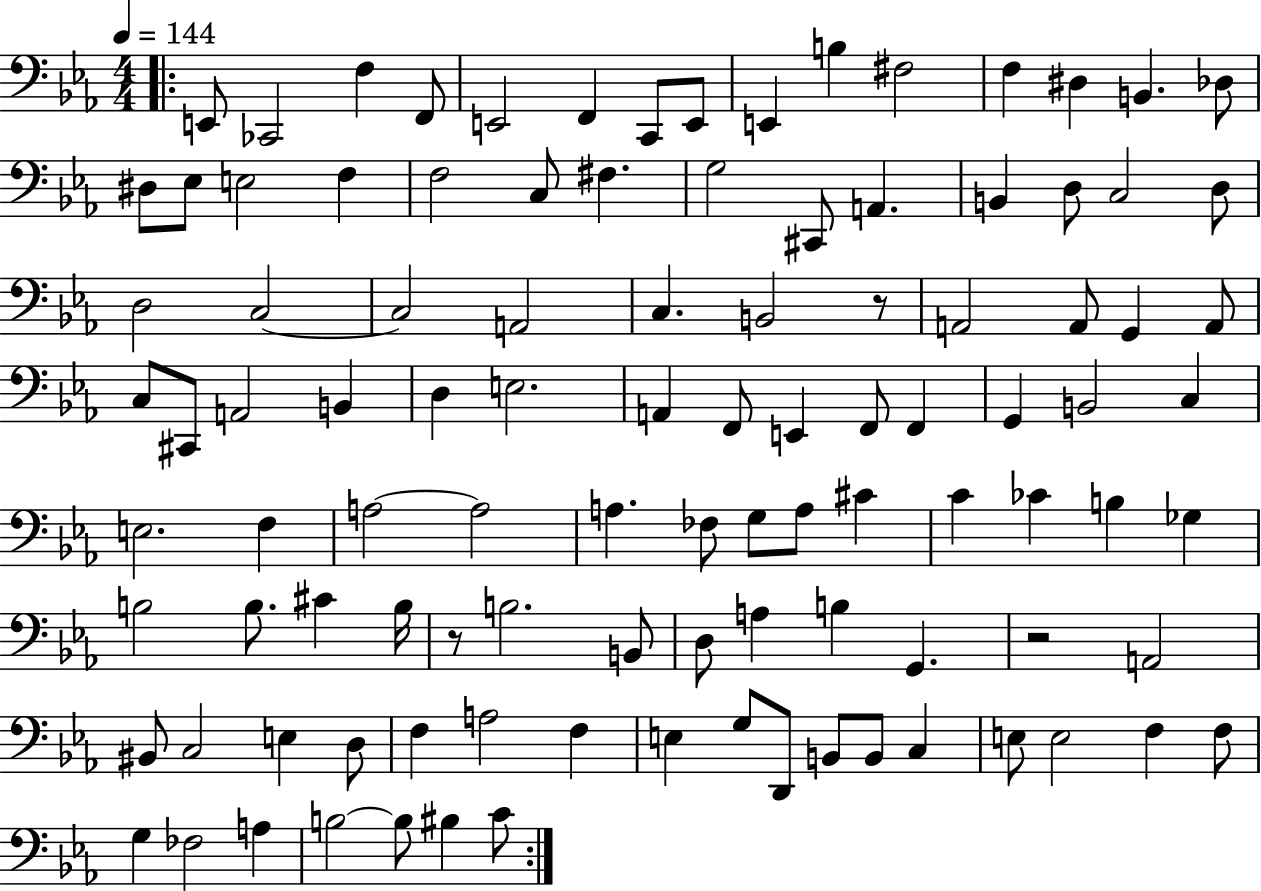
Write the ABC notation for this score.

X:1
T:
M:4/4
L:1/8
Q:1/4=144
K:Eb clef=bass
|: =E,, _C,,4 F,2 F,, | =E,,4 F,,2 C,, =E,, | =E,,2 =B,2 ^F,4 | F,2 ^D,2 =B,,3 _D, |
^D, E, =E,4 F,2 | F,4 C, ^F,3 | G,4 ^C,, =A,,3 | =B,,2 D, C,4 D, |
D,4 C,4- | C,4 =A,,4 | C,3 =B,,4 z | =A,,4 =A,, G,,2 =A,, |
C, ^C,, =A,,4 =B,,2 | D,2 =E,6 | =A,,2 F,, =E,,2 F,, F,,2 | G,,2 =B,,4 C,2 |
=E,6 F,2 | =A,4- =A,4 | =A,3 _F, G, =A, ^C2 | C2 _C2 =B,2 _G,2 |
=B,4 =B,3/2 ^C2 =B,/2 | z =B,6 =B,, | D, =A,2 =B,2 G,,3 | z4 =A,,4 |
^B,, C,4 =E,2 D, | F,2 =A,4 F,2 | =E,2 G, D,, =B,, =B,, C,2 | =E, =E,4 F,2 F, |
G,2 _F,4 =A,2 | =B,4- =B, ^B,2 C :|